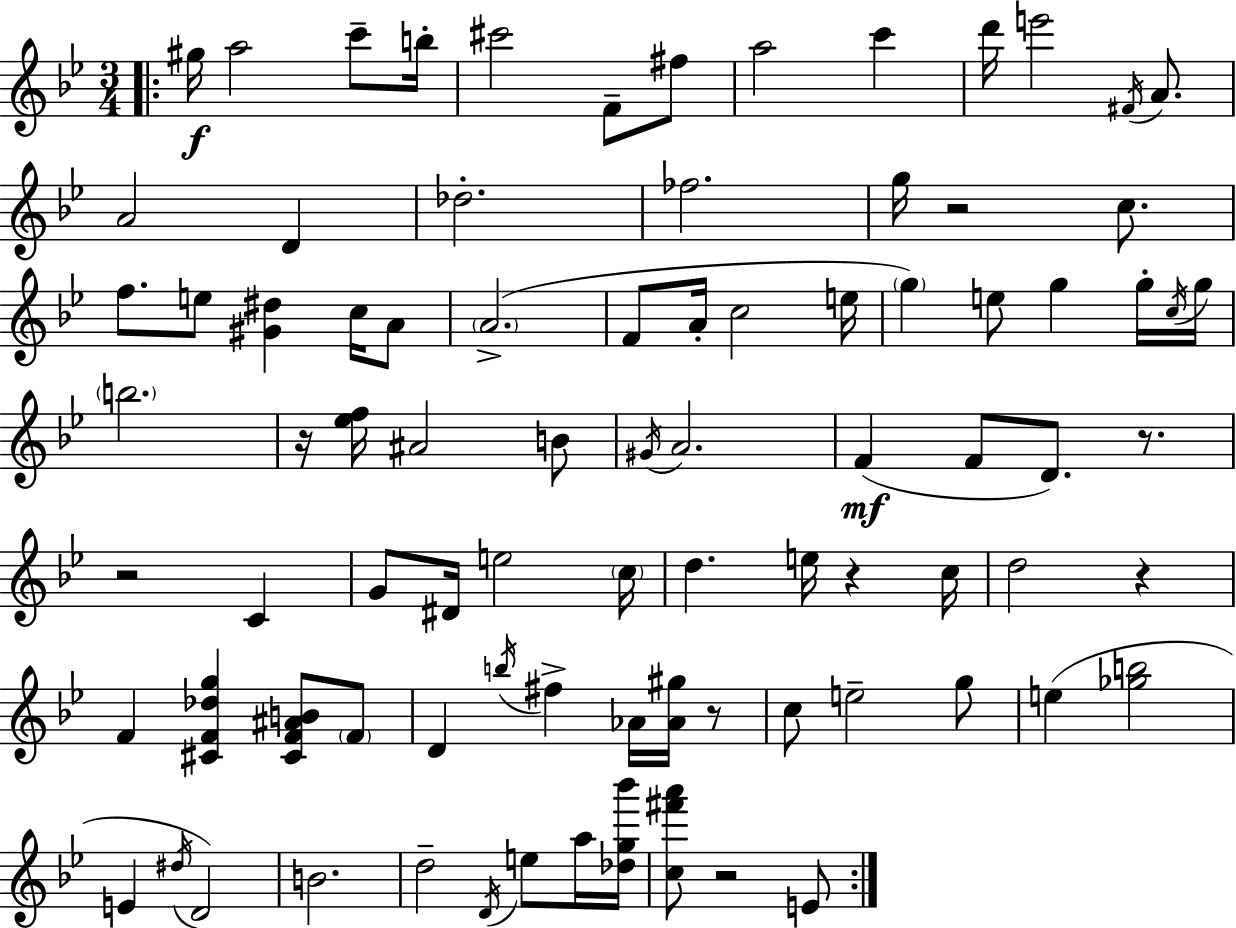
G#5/s A5/h C6/e B5/s C#6/h F4/e F#5/e A5/h C6/q D6/s E6/h {F#4/s} A4/e. A4/h D4/q Db5/h. Fb5/h. G5/s R/h C5/e. F5/e. E5/e [G#4,D#5]/q C5/s A4/e A4/h. F4/e A4/s C5/h E5/s G5/q E5/e G5/q G5/s {C5/s} G5/s B5/h. R/s [Eb5,F5]/s A#4/h B4/e {G#4/s} A4/h. F4/q F4/e D4/e. R/e. R/h C4/q G4/e D#4/s E5/h C5/s D5/q. E5/s R/q C5/s D5/h R/q F4/q [C#4,F4,Db5,G5]/q [C#4,F4,A#4,B4]/e F4/e D4/q {B5/s} F#5/q Ab4/s [Ab4,G#5]/s R/e C5/e E5/h G5/e E5/q [Gb5,B5]/h E4/q {D#5/s} D4/h B4/h. D5/h {D4/s} E5/e A5/s [Db5,G5,Bb6]/s [C5,F#6,A6]/e R/h E4/e